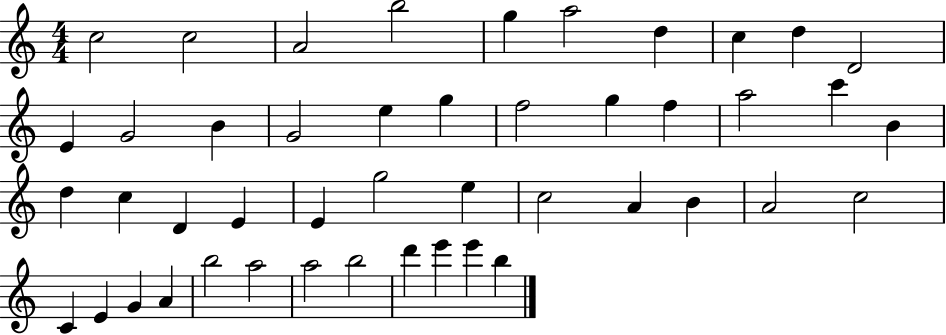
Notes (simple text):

C5/h C5/h A4/h B5/h G5/q A5/h D5/q C5/q D5/q D4/h E4/q G4/h B4/q G4/h E5/q G5/q F5/h G5/q F5/q A5/h C6/q B4/q D5/q C5/q D4/q E4/q E4/q G5/h E5/q C5/h A4/q B4/q A4/h C5/h C4/q E4/q G4/q A4/q B5/h A5/h A5/h B5/h D6/q E6/q E6/q B5/q